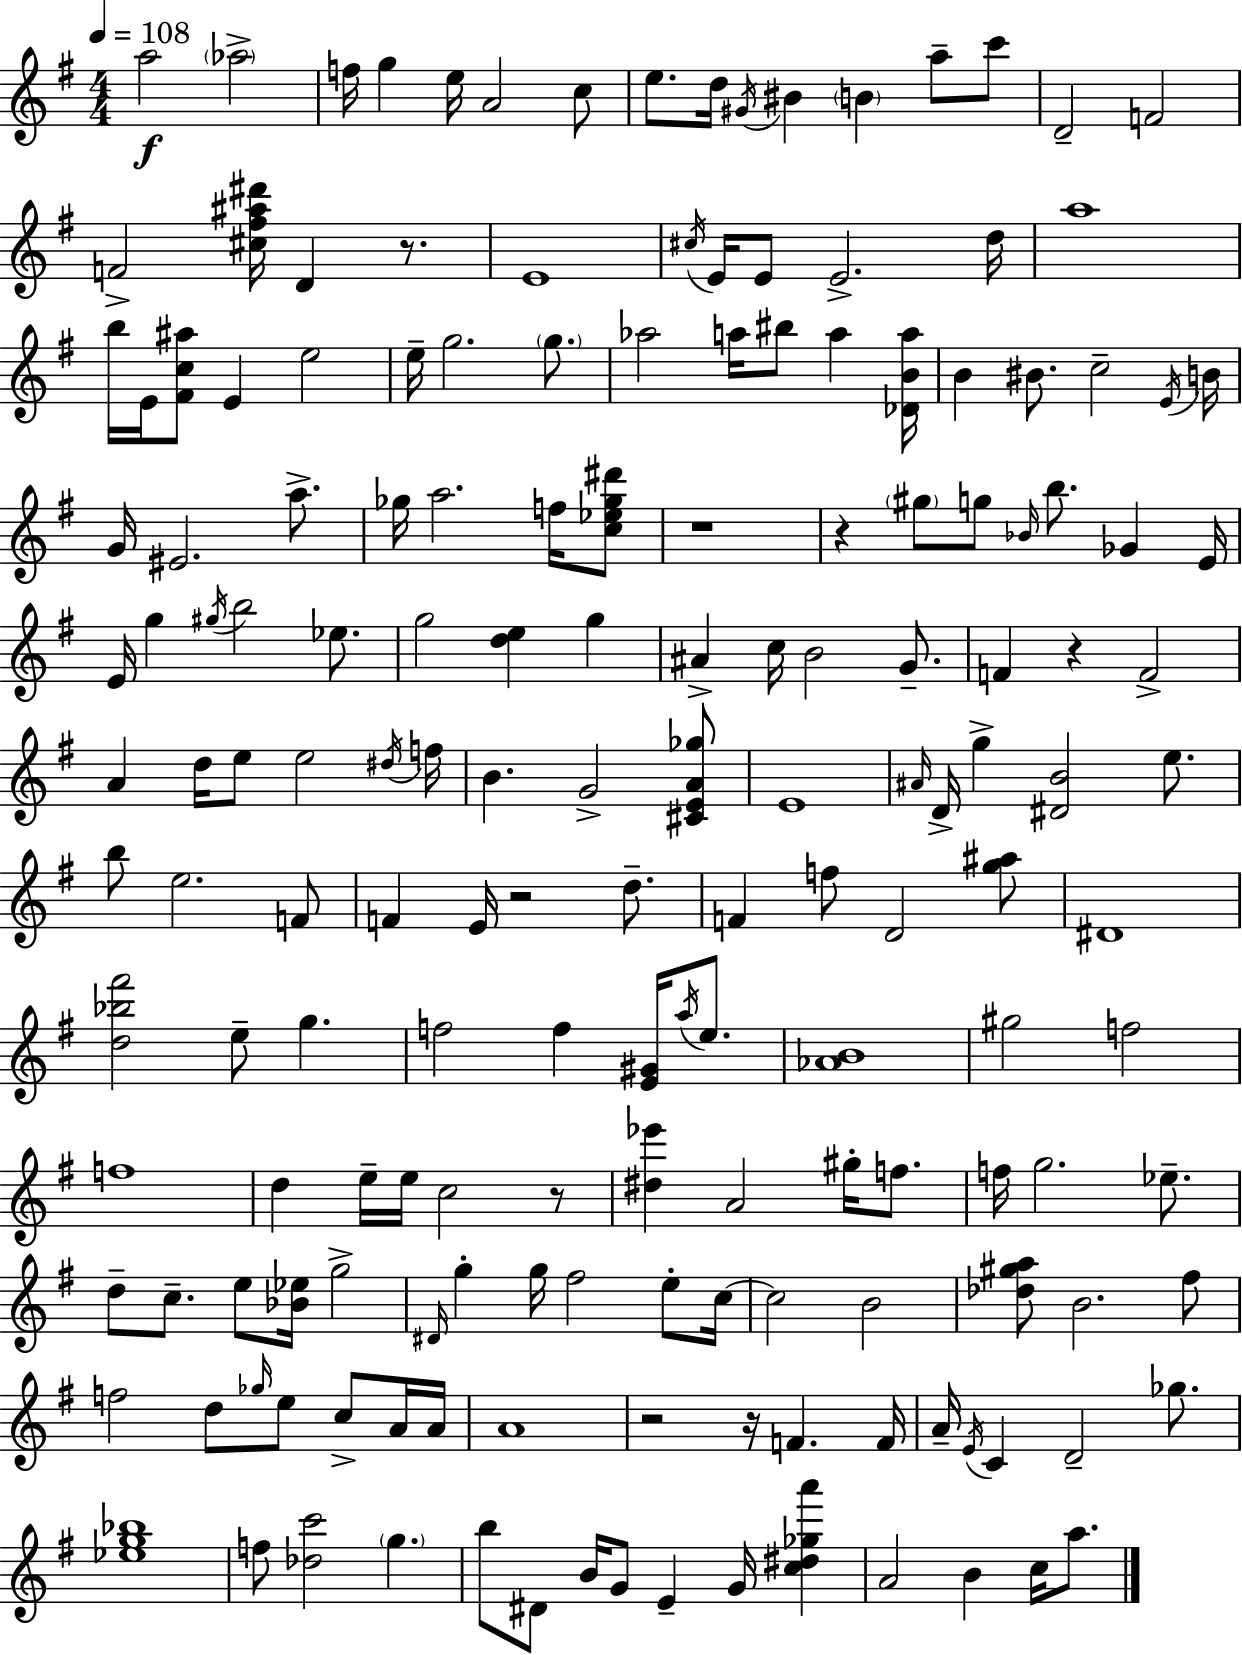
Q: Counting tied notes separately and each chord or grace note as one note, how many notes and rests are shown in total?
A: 174